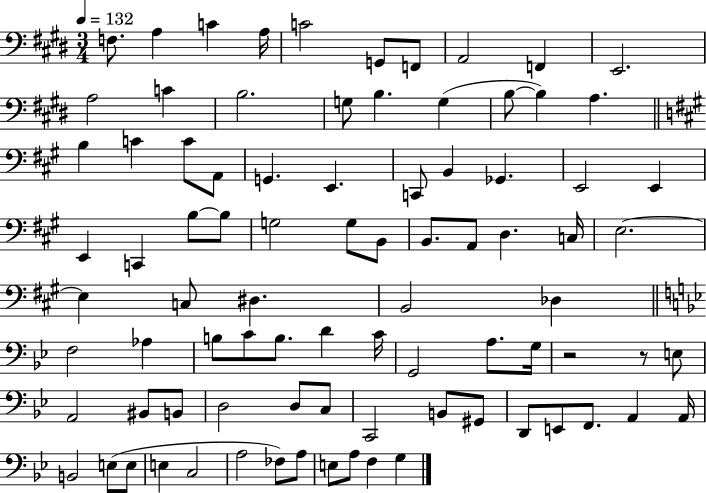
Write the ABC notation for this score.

X:1
T:
M:3/4
L:1/8
Q:1/4=132
K:E clef=bass
=F,3/2 A,2 =C2 A,/2 | =C4 =G,, =F,, | A,,4 =F,,2 | E,,6 |
A,4 =C2 | B,6 | =G, B,3 (=G,2 | B,- B,2) A,3 ||
K:A clef=bass
B,2 =C2 =C A,, | =G,,3 E,,3 | =C,, B,,2 _G,,3 | E,,4 E,,2 |
E,,2 =C,,2 B,- B, | =G,4 =G, B,, | B,,3/2 A,, D,3 =C,/2 | E,6- |
E,2 =C, ^D,3 | B,,4 _D,2 ||
K:Bb clef=bass
F,4 _A,2 | =B, C =B,3/2 D2 C/2 | G,,4 A,3/2 G,/2 | z4 z =E, |
A,,4 ^B,, =B,, | D,4 D, C, | C,,4 =B,, ^G,, | D,, =E,, F,,3/2 A,,2 A,,/2 |
=B,,4 (=E, =E, | =E,2 C,4 | A,4 _F,) A, | =E, A, F,2 G,2 |]